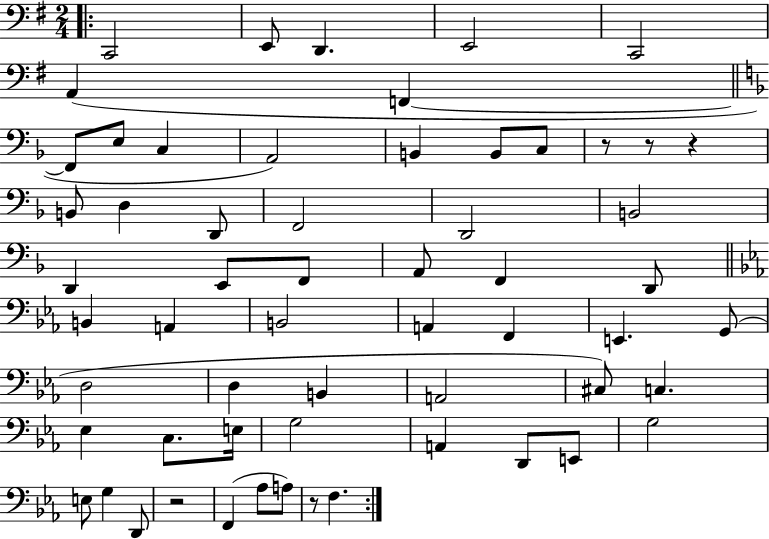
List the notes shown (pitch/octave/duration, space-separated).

C2/h E2/e D2/q. E2/h C2/h A2/q F2/q F2/e E3/e C3/q A2/h B2/q B2/e C3/e R/e R/e R/q B2/e D3/q D2/e F2/h D2/h B2/h D2/q E2/e F2/e A2/e F2/q D2/e B2/q A2/q B2/h A2/q F2/q E2/q. G2/e D3/h D3/q B2/q A2/h C#3/e C3/q. Eb3/q C3/e. E3/s G3/h A2/q D2/e E2/e G3/h E3/e G3/q D2/e R/h F2/q Ab3/e A3/e R/e F3/q.